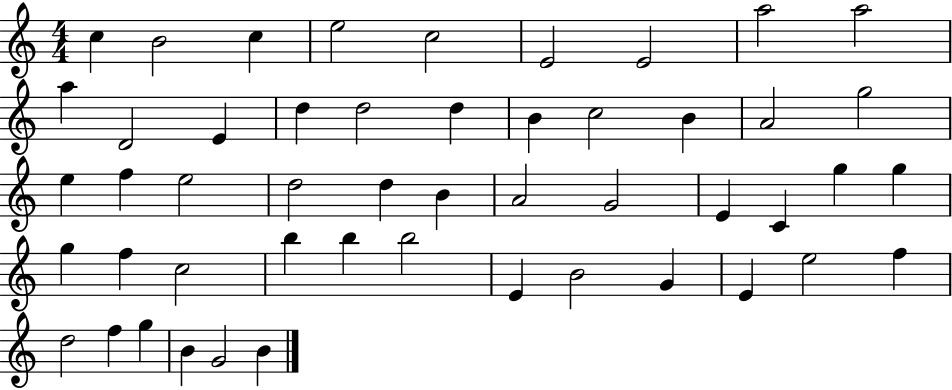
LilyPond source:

{
  \clef treble
  \numericTimeSignature
  \time 4/4
  \key c \major
  c''4 b'2 c''4 | e''2 c''2 | e'2 e'2 | a''2 a''2 | \break a''4 d'2 e'4 | d''4 d''2 d''4 | b'4 c''2 b'4 | a'2 g''2 | \break e''4 f''4 e''2 | d''2 d''4 b'4 | a'2 g'2 | e'4 c'4 g''4 g''4 | \break g''4 f''4 c''2 | b''4 b''4 b''2 | e'4 b'2 g'4 | e'4 e''2 f''4 | \break d''2 f''4 g''4 | b'4 g'2 b'4 | \bar "|."
}